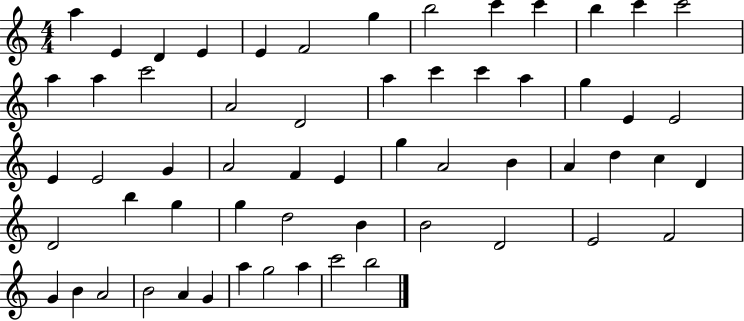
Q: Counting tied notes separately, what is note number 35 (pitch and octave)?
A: A4